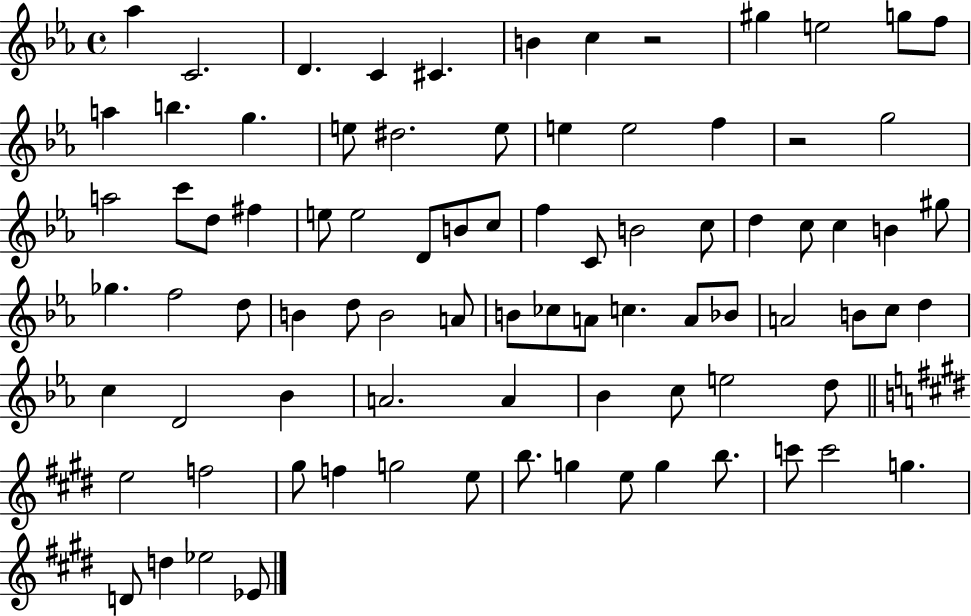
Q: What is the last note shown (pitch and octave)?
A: Eb4